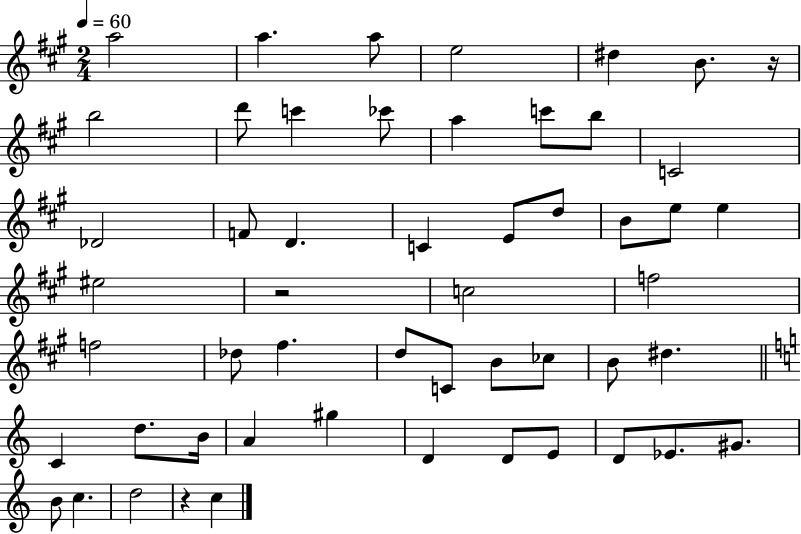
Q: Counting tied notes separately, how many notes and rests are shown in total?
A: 53